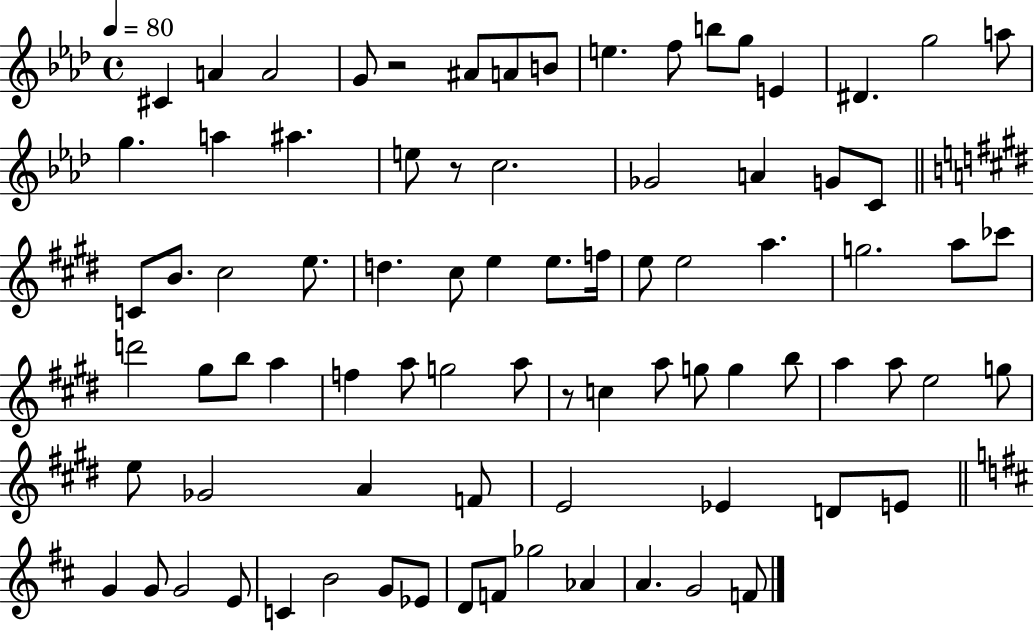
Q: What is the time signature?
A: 4/4